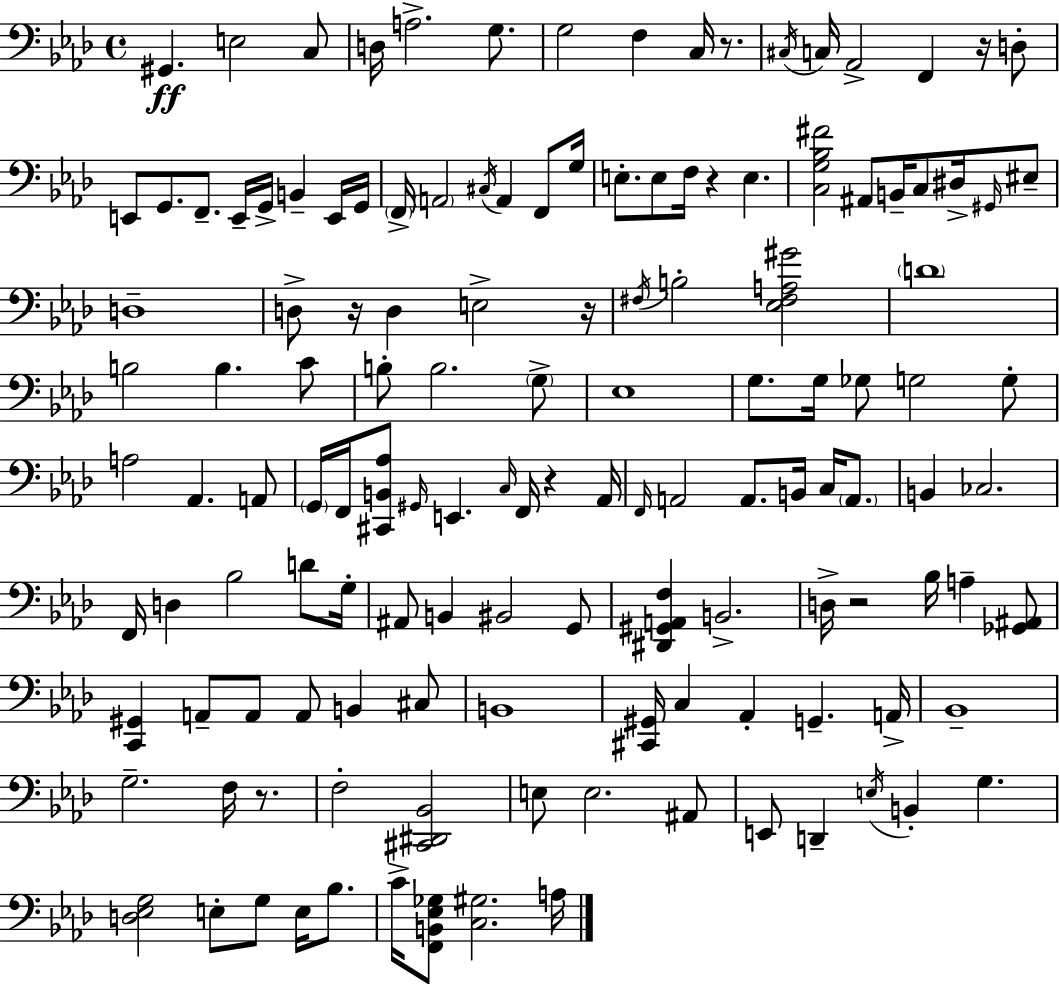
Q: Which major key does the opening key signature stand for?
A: Ab major